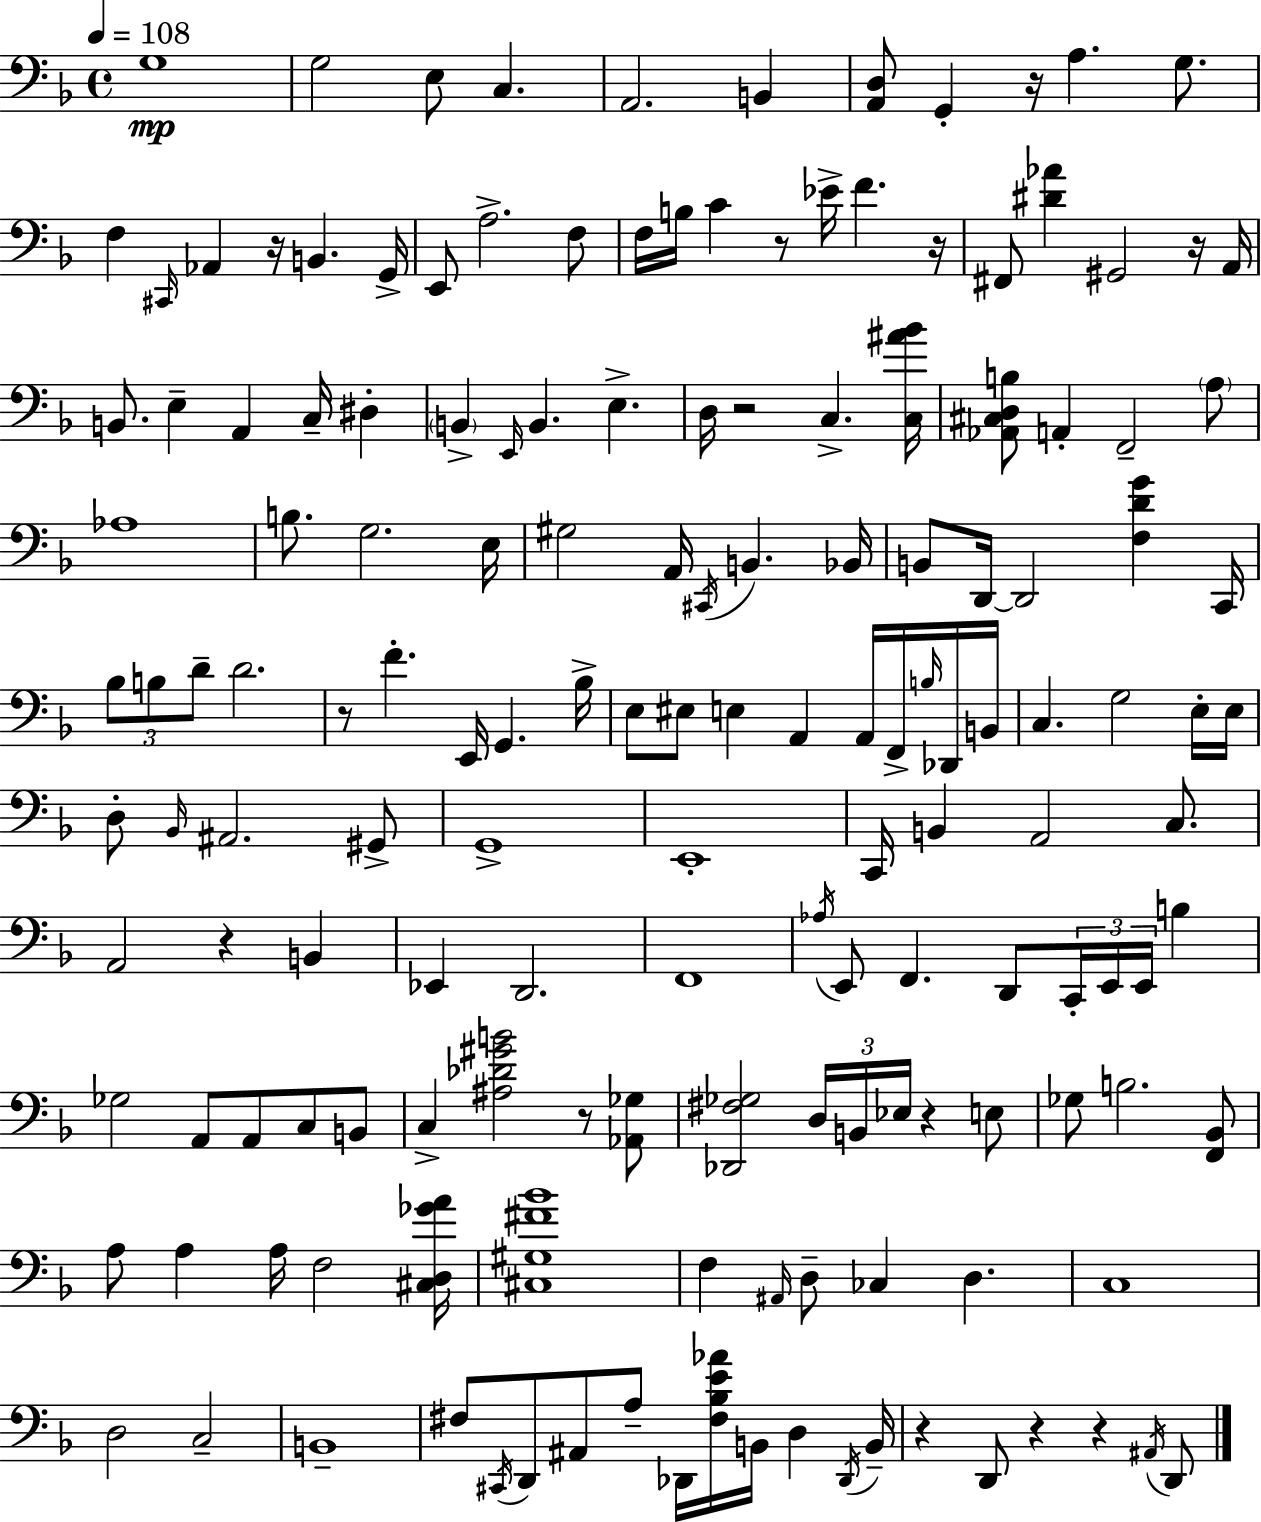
{
  \clef bass
  \time 4/4
  \defaultTimeSignature
  \key f \major
  \tempo 4 = 108
  g1\mp | g2 e8 c4. | a,2. b,4 | <a, d>8 g,4-. r16 a4. g8. | \break f4 \grace { cis,16 } aes,4 r16 b,4. g,16-> | e,8 a2.-> f8 | f16 b16 c'4 r8 ees'16-> f'4. r16 | fis,8 <dis' aes'>4 gis,2 r16 a,16 | \break b,8. e4-- a,4 c16-- dis4-. | \parenthesize b,4-> \grace { e,16 } b,4. e4.-> | d16 r2 c4.-> <c ais' bes'>16 | <aes, cis d b>8 a,4-. f,2-- \parenthesize a8 | \break aes1 | b8. g2. e16 | gis2 a,16 \acciaccatura { cis,16 } b,4. bes,16 | b,8 d,16~ d,2 <f d' g'>4 c,16 | \break \tuplet 3/2 { bes8 b8 d'8-- } d'2. | r8 f'4.-. e,16 g,4. bes16-> | e8 eis8 e4 a,4 a,16 f,16-> \grace { b16 } des,16 b,16 | c4. g2 e16-. e16 | \break d8-. \grace { bes,16 } ais,2. gis,8-> | g,1-> | e,1-. | c,16 b,4 a,2 c8. | \break a,2 r4 b,4 | ees,4 d,2. | f,1 | \acciaccatura { aes16 } e,8 f,4. d,8 \tuplet 3/2 { c,16-. e,16 e,16 } b4 | \break ges2 a,8 a,8 c8 b,8 | c4-> <ais des' gis' b'>2 r8 <aes, ges>8 | <des, fis ges>2 \tuplet 3/2 { d16 b,16 ees16 } r4 e8 | ges8 b2. <f, bes,>8 | \break a8 a4 a16 f2 <cis d ges' a'>16 | <cis gis fis' bes'>1 | f4 \grace { ais,16 } d8-- ces4 d4. | c1 | \break d2 c2-- | b,1-- | fis8 \acciaccatura { cis,16 } d,8 ais,8 a8-- des,16 <fis bes e' aes'>16 b,16 d4 \acciaccatura { des,16 } b,16-- | r4 d,8 r4 r4 \acciaccatura { ais,16 } d,8 | \break \bar "|."
}